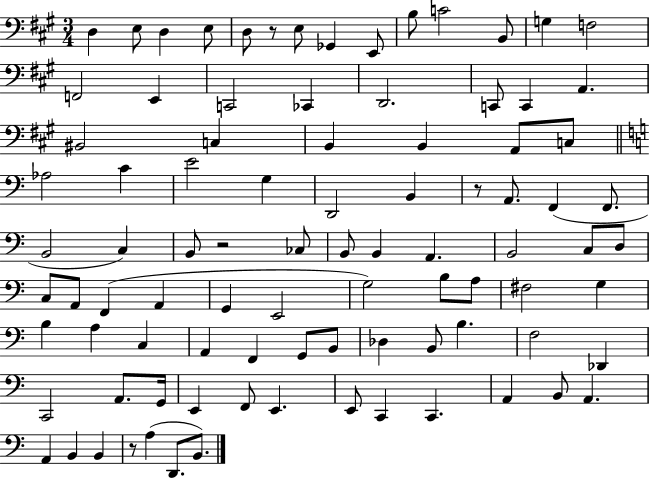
{
  \clef bass
  \numericTimeSignature
  \time 3/4
  \key a \major
  d4 e8 d4 e8 | d8 r8 e8 ges,4 e,8 | b8 c'2 b,8 | g4 f2 | \break f,2 e,4 | c,2 ces,4 | d,2. | c,8 c,4 a,4. | \break bis,2 c4 | b,4 b,4 a,8 c8 | \bar "||" \break \key a \minor aes2 c'4 | e'2 g4 | d,2 b,4 | r8 a,8. f,4( f,8. | \break b,2 c4) | b,8 r2 ces8 | b,8 b,4 a,4. | b,2 c8 d8 | \break c8 a,8 f,4( a,4 | g,4 e,2 | g2) b8 a8 | fis2 g4 | \break b4 a4 c4 | a,4 f,4 g,8 b,8 | des4 b,8 b4. | f2 des,4 | \break c,2 a,8. g,16 | e,4 f,8 e,4. | e,8 c,4 c,4. | a,4 b,8 a,4. | \break a,4 b,4 b,4 | r8 a4( d,8. b,8.) | \bar "|."
}